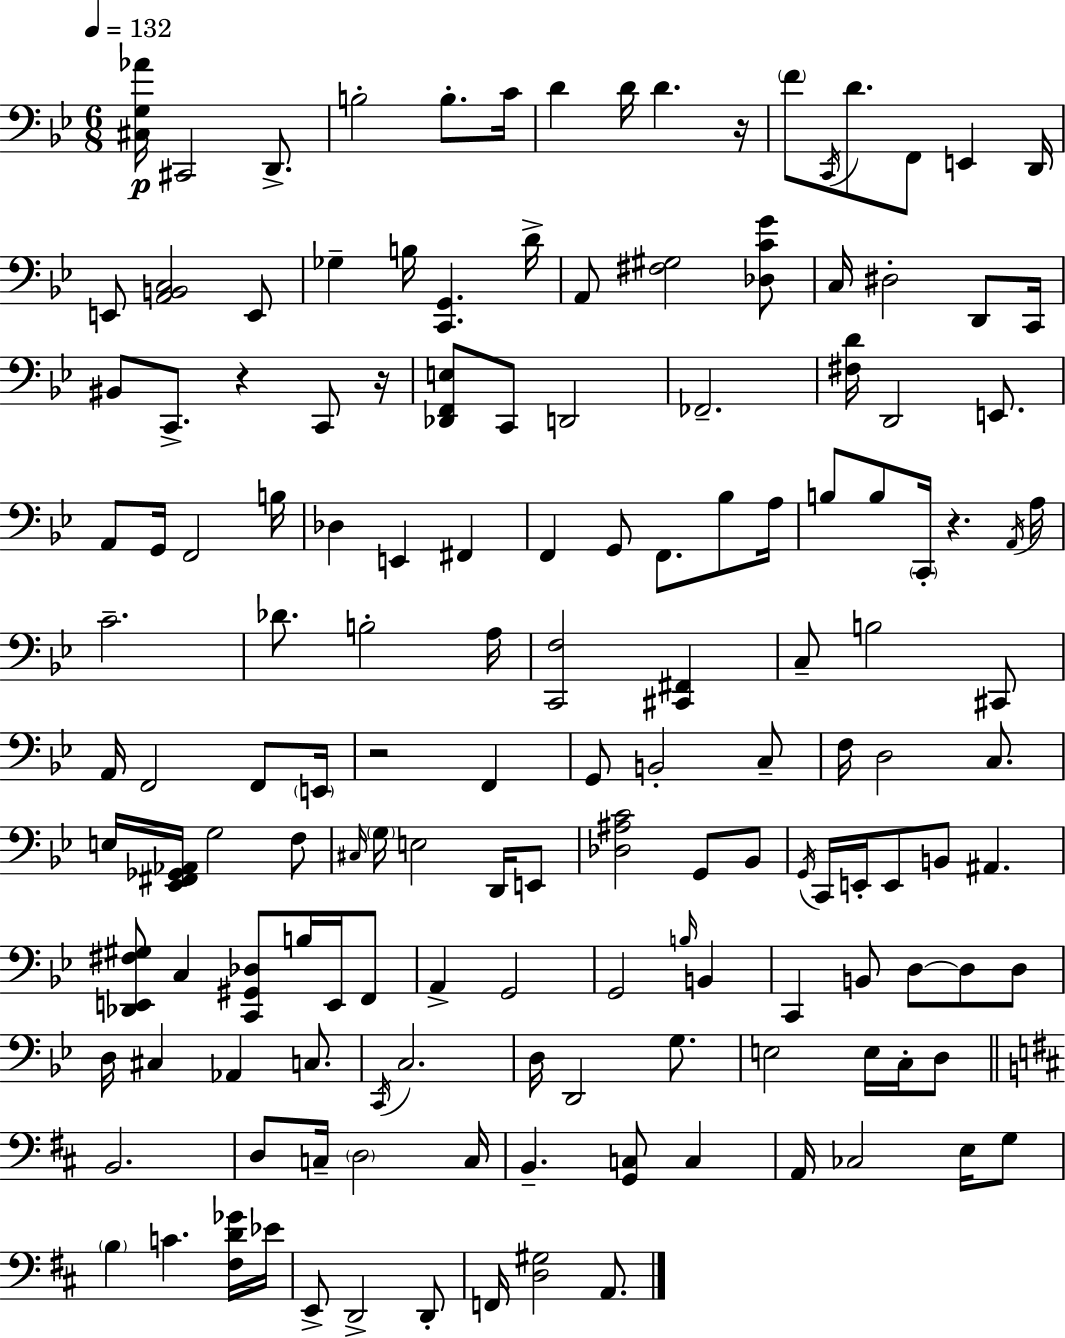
X:1
T:
M:6/8
L:1/8
Q:1/4=132
K:Gm clef=bass
!p![^C,G,_A]/2 ^C,,4 !accent!D,,3/2 | .=B,4 .=B,3/2 C/2 | D2 D/2 D3 z/2 | F {/C,,/2} D3/2 F,, =E,,2 D,,/2 |
=E,, [A,,=B,,C,]4 =E,, | !tenuto!_G,2 =B,/2 [C,,=G,,]3 !accent!D/2 | A,, [^F,^G,]4 [_D,C=G] | C,/2 .^D,4 =D,, C,,/2 |
^B,, !accent!C,,3/2 z2 C,, z/2 | [_D,,F,,=E,] C,, =D,,4 | !tenuto!_F,,6 | [^F,D]/2 D,,4 =E,,3/2 |
A,, G,,/2 F,,4 =B,/2 | _D,2 =E,,2 ^F,,2 | F,,2 G,, F,,3/2 B, A,/2 | =B, =B, .C,,/2 z3 {/A,,/2} A,/2 |
!tenuto!C6 | _D3/2 .=B,4 A,/2 | [C,,F,]4 [^C,,^F,,]2 | !tenuto!C, =B,4 ^C,, |
A,,/2 F,,4 F,, =E,,/2 | z4 F,,2 | G,, .=B,,4 !tenuto!C, | F,/2 D,4 C,3/2 |
=E,/2 [_E,,^F,,_G,,_A,,]/2 =G,4 =F, | {^C,/2} G,/2 =E,4 D,,/2 =E,, | [_D,^A,C]4 G,, B,, | {/G,,/2} C,,/2 .=E,,/2 =E,, =B,, ^A,,3 |
[_D,,=E,,^F,^G,] C,2 [C,,^G,,_D,] =B,/2 =E,,/2 =F,, | !accent!A,,2 G,,4 | G,,4 {=B,/2} =B,,2 | C,,2 =B,, D,- D, D, |
D,/2 ^C,2 _A,,2 =C,3/2 | {/C,,/2} C,6 | D,/2 D,,4 G,3/2 | =E,4 =E,/2 .C,/2 D, ||
K:D clef=bass
B,,6 | D, !tenuto!=C,/2 D,4 =C,/2 | !tenuto!B,,3 [G,,=C,] =C,2 | A,,/2 _C,4 E,/2 G, |
B,2 =C3 [F,D_G]/2 _E/2 | !accent!E,, !accent!D,,4 .D,, | =F,,/2 [D,^G,]4 A,,3/2 |]